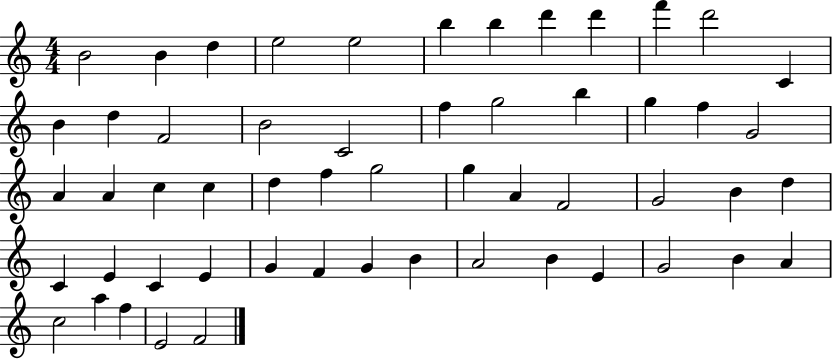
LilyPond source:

{
  \clef treble
  \numericTimeSignature
  \time 4/4
  \key c \major
  b'2 b'4 d''4 | e''2 e''2 | b''4 b''4 d'''4 d'''4 | f'''4 d'''2 c'4 | \break b'4 d''4 f'2 | b'2 c'2 | f''4 g''2 b''4 | g''4 f''4 g'2 | \break a'4 a'4 c''4 c''4 | d''4 f''4 g''2 | g''4 a'4 f'2 | g'2 b'4 d''4 | \break c'4 e'4 c'4 e'4 | g'4 f'4 g'4 b'4 | a'2 b'4 e'4 | g'2 b'4 a'4 | \break c''2 a''4 f''4 | e'2 f'2 | \bar "|."
}